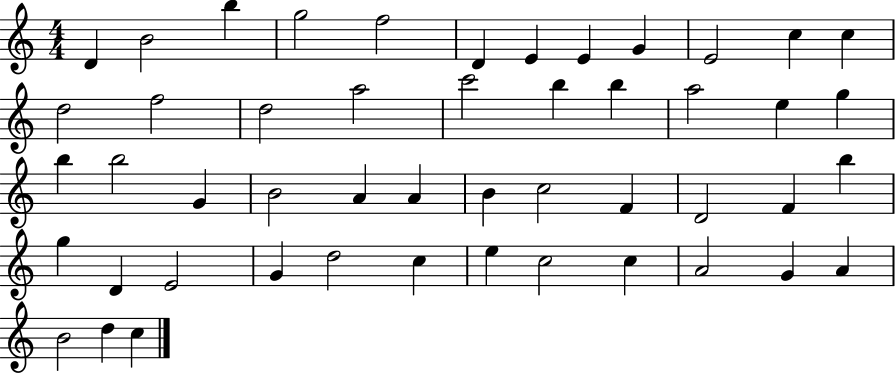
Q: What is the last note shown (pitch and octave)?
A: C5